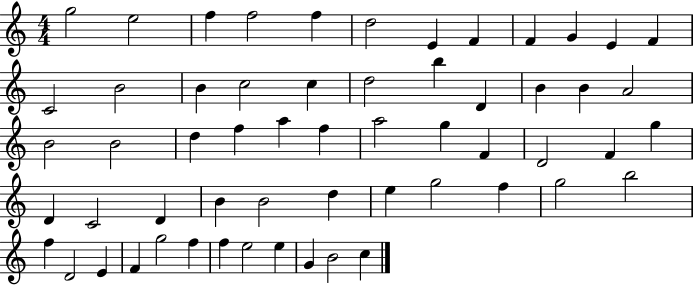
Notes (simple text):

G5/h E5/h F5/q F5/h F5/q D5/h E4/q F4/q F4/q G4/q E4/q F4/q C4/h B4/h B4/q C5/h C5/q D5/h B5/q D4/q B4/q B4/q A4/h B4/h B4/h D5/q F5/q A5/q F5/q A5/h G5/q F4/q D4/h F4/q G5/q D4/q C4/h D4/q B4/q B4/h D5/q E5/q G5/h F5/q G5/h B5/h F5/q D4/h E4/q F4/q G5/h F5/q F5/q E5/h E5/q G4/q B4/h C5/q